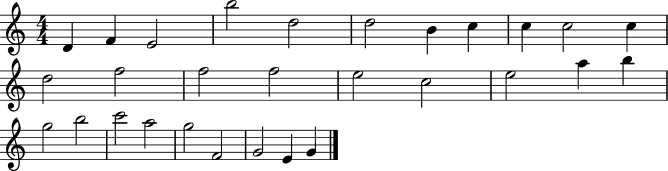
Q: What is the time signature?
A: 4/4